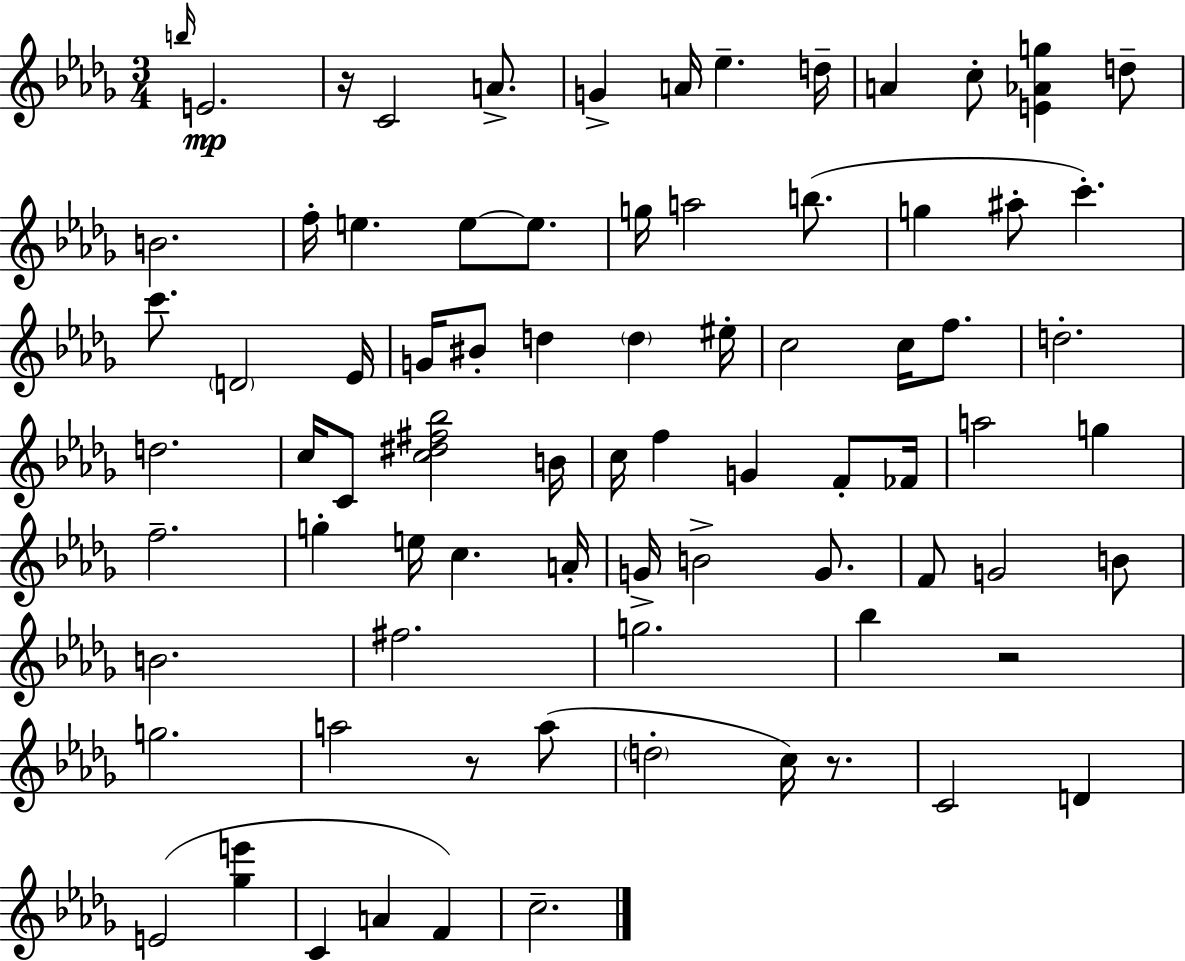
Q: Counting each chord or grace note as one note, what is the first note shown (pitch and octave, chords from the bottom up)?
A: B5